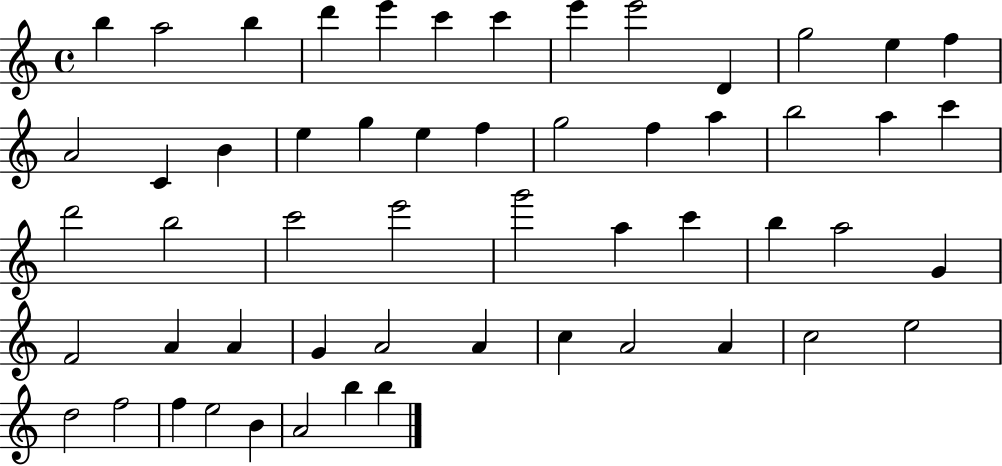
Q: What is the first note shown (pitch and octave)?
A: B5